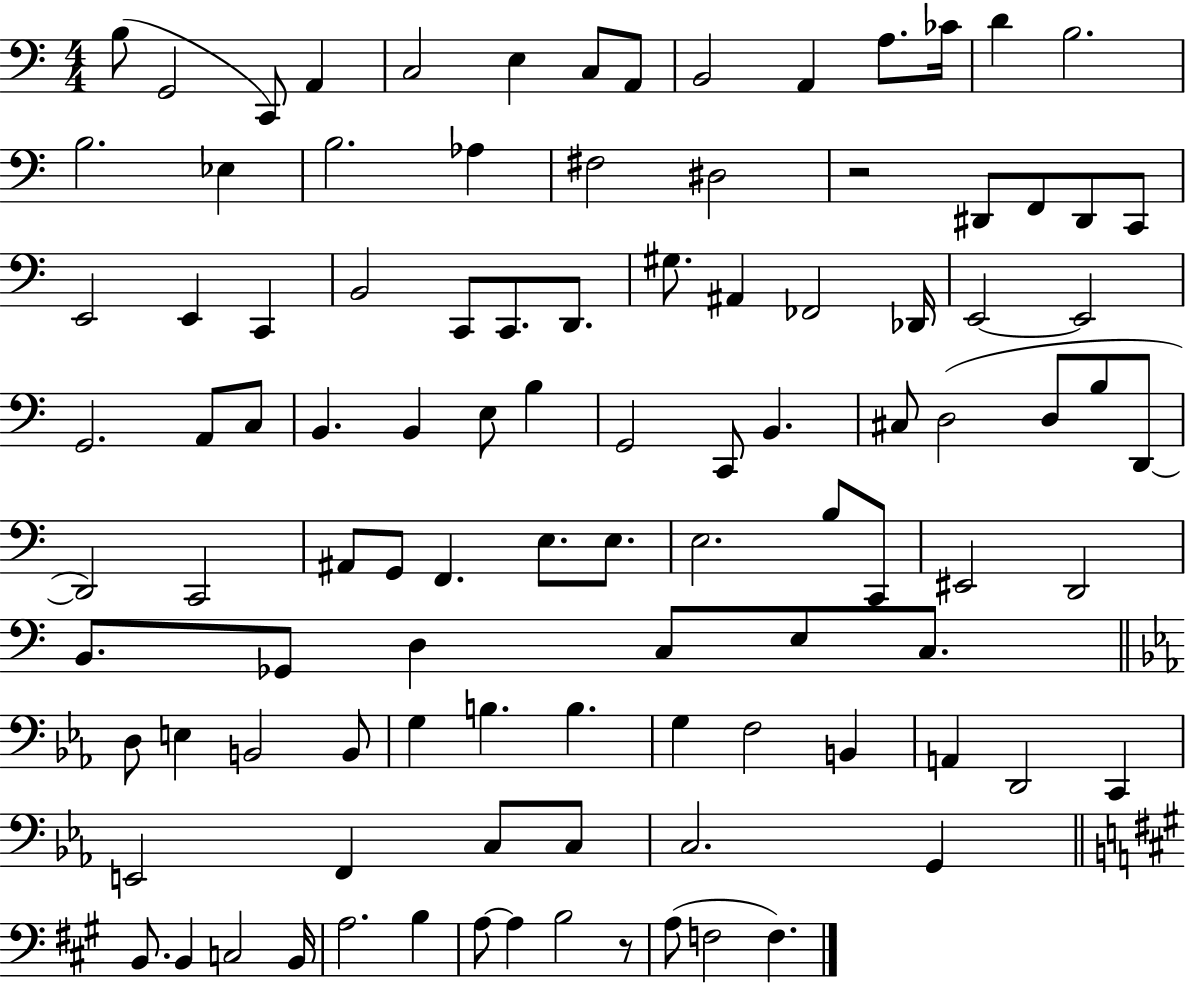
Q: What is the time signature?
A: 4/4